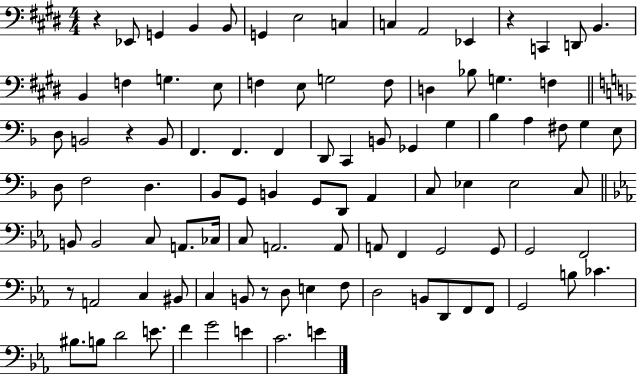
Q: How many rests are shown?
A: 5